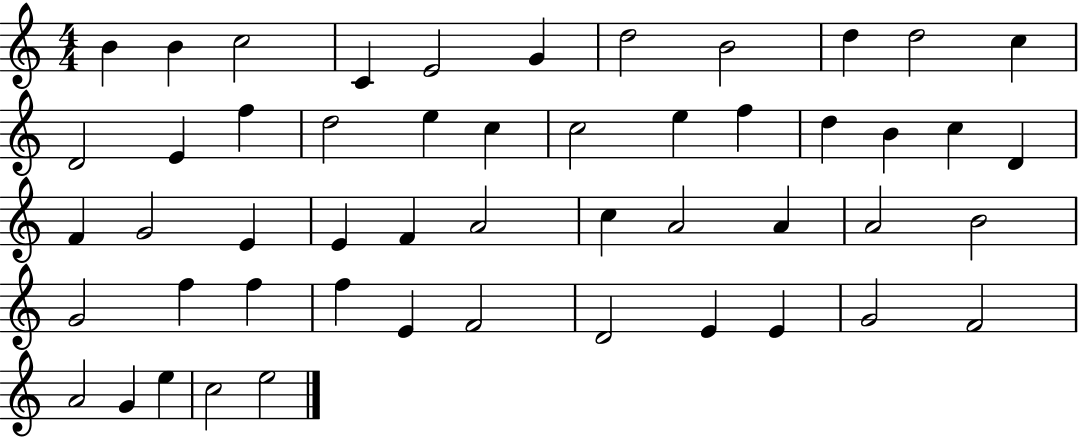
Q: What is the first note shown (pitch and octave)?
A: B4